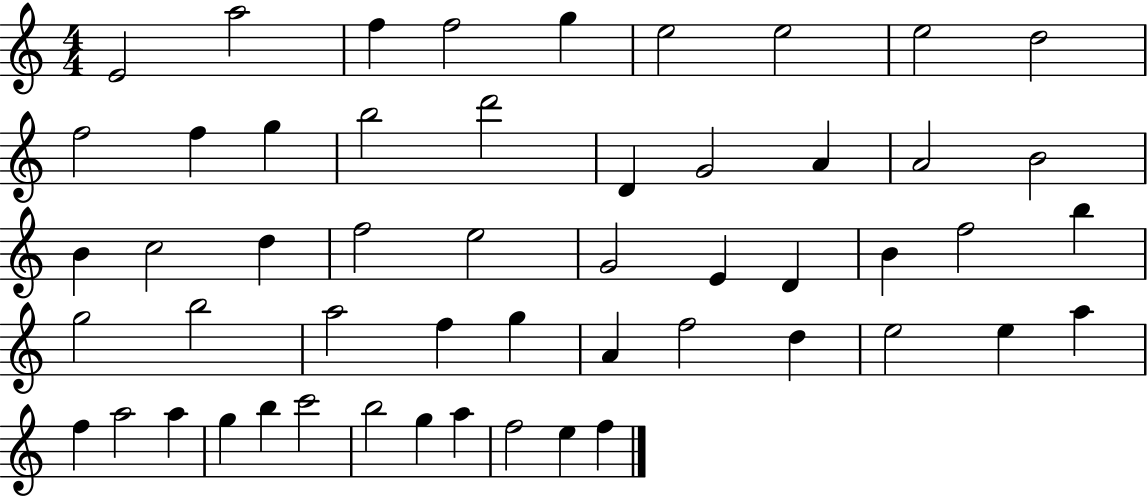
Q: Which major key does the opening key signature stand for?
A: C major